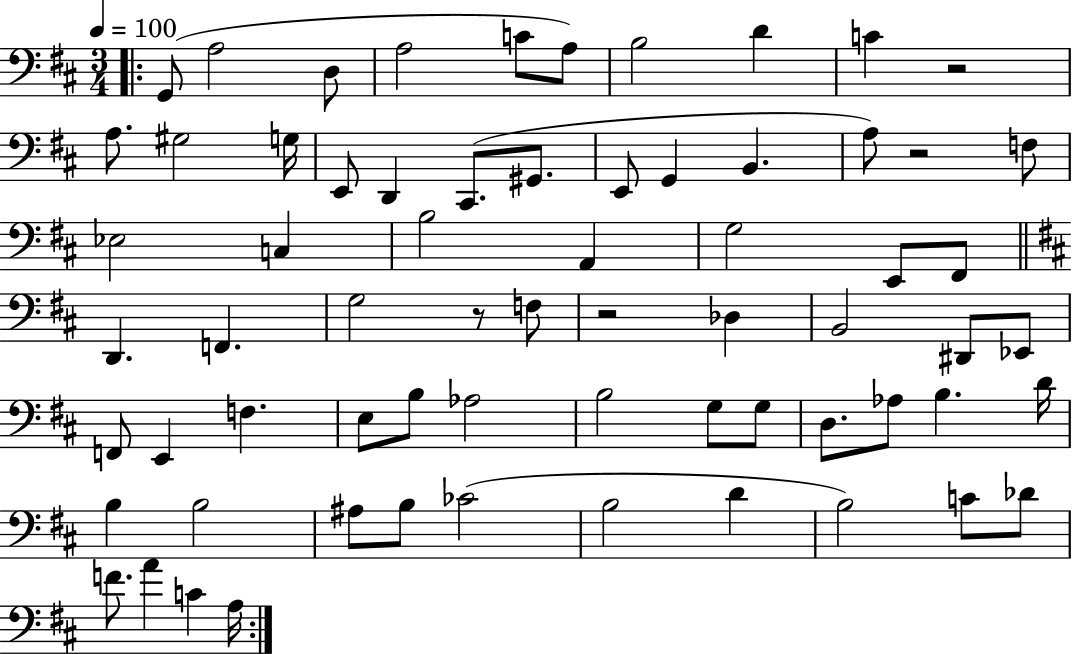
G2/e A3/h D3/e A3/h C4/e A3/e B3/h D4/q C4/q R/h A3/e. G#3/h G3/s E2/e D2/q C#2/e. G#2/e. E2/e G2/q B2/q. A3/e R/h F3/e Eb3/h C3/q B3/h A2/q G3/h E2/e F#2/e D2/q. F2/q. G3/h R/e F3/e R/h Db3/q B2/h D#2/e Eb2/e F2/e E2/q F3/q. E3/e B3/e Ab3/h B3/h G3/e G3/e D3/e. Ab3/e B3/q. D4/s B3/q B3/h A#3/e B3/e Cb4/h B3/h D4/q B3/h C4/e Db4/e F4/e. A4/q C4/q A3/s